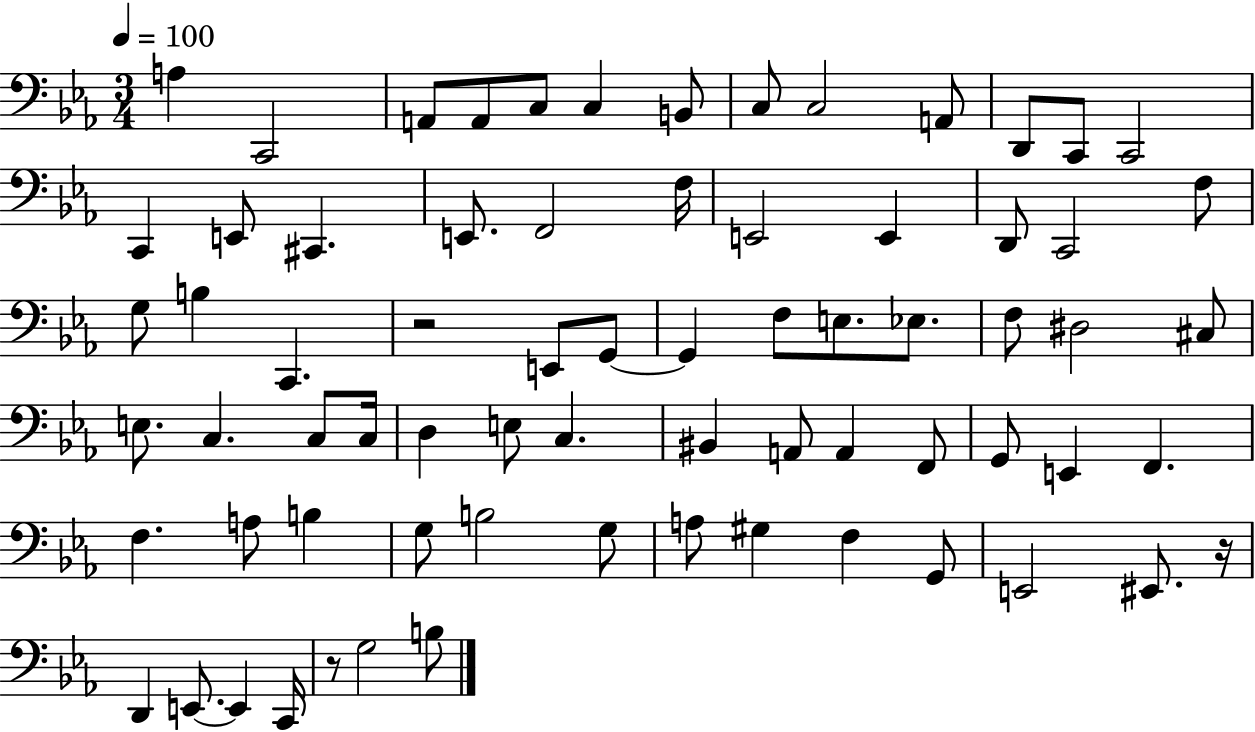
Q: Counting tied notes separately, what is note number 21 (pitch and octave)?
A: E2